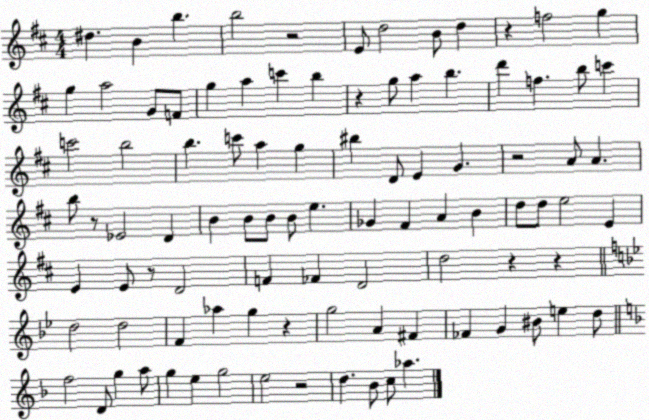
X:1
T:
M:4/4
L:1/8
K:D
^d3 B2 b3 | b4 z4 | E d4 B d2 | z2 =f4 g2 |
g2 a4 G =F | g2 a2 =c'2 b2 | z2 g a2 b3 | d'2 =f3 b =c'2 |
=c'4 b4 | b3 =c' a2 g2 | ^b2 D E2 G3 | z4 A A3 |
b z _E4 D2 | B2 B B B e3 | _G2 F2 A2 B2 | d d e4 E2 |
E2 E z D4 | =F2 _F2 D4 | d4 z2 z2 ||
K:Bb
d4 d4 | F2 _a2 g2 z2 | g4 A2 ^F2 | _F2 G2 ^B =e2 d ||
K:Dm
f4 D g2 a | g2 e2 g4 | e4 z4 | d3 B c _a3 |]